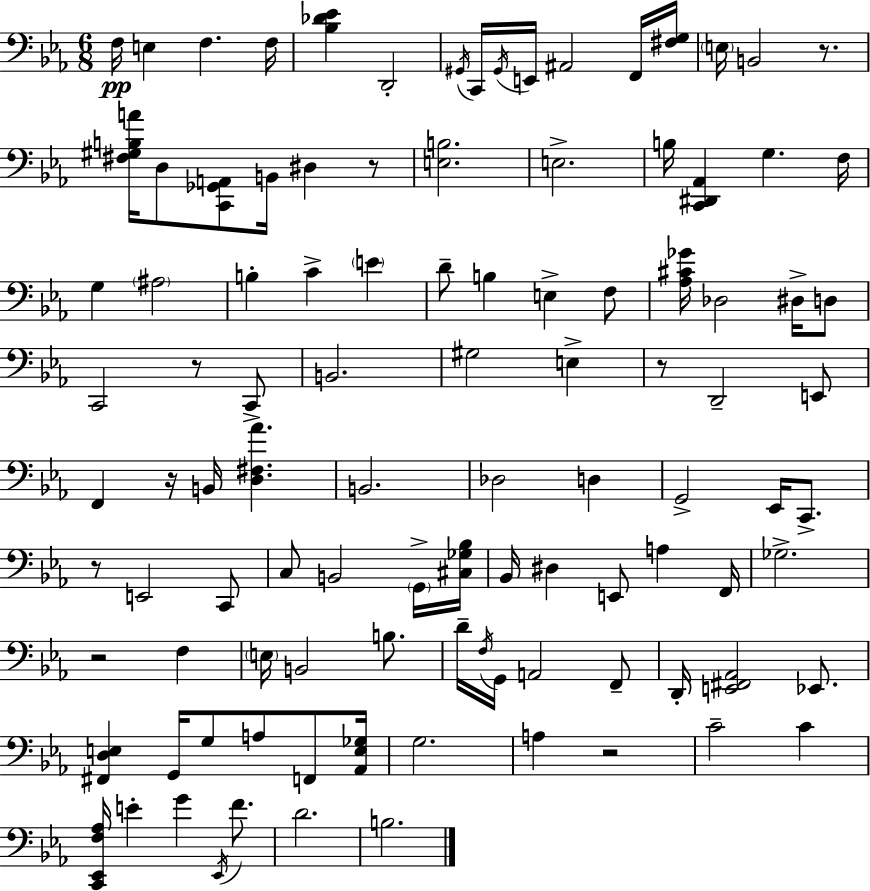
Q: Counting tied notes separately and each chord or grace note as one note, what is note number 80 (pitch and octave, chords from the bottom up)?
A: [F#2,D3,E3]